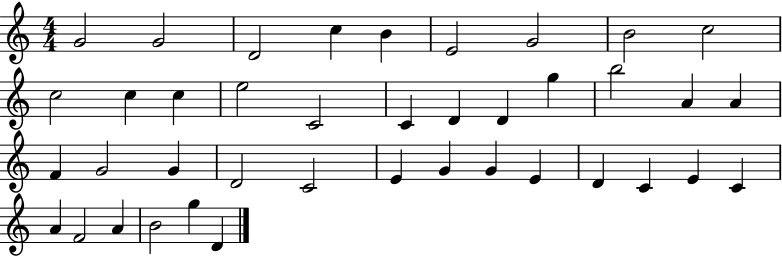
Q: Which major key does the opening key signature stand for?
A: C major